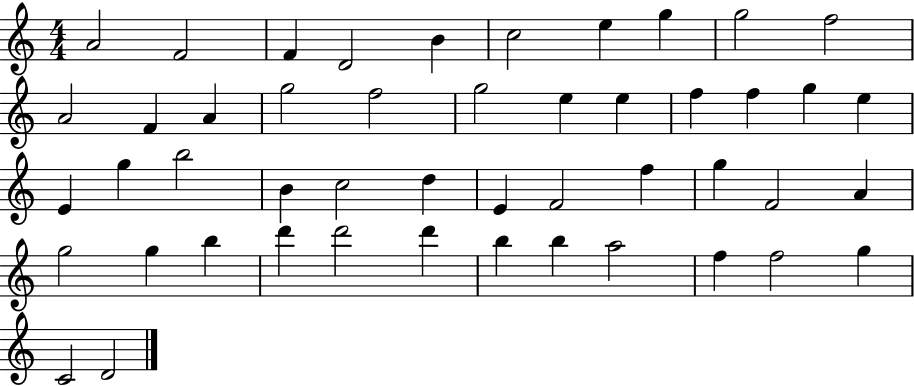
{
  \clef treble
  \numericTimeSignature
  \time 4/4
  \key c \major
  a'2 f'2 | f'4 d'2 b'4 | c''2 e''4 g''4 | g''2 f''2 | \break a'2 f'4 a'4 | g''2 f''2 | g''2 e''4 e''4 | f''4 f''4 g''4 e''4 | \break e'4 g''4 b''2 | b'4 c''2 d''4 | e'4 f'2 f''4 | g''4 f'2 a'4 | \break g''2 g''4 b''4 | d'''4 d'''2 d'''4 | b''4 b''4 a''2 | f''4 f''2 g''4 | \break c'2 d'2 | \bar "|."
}